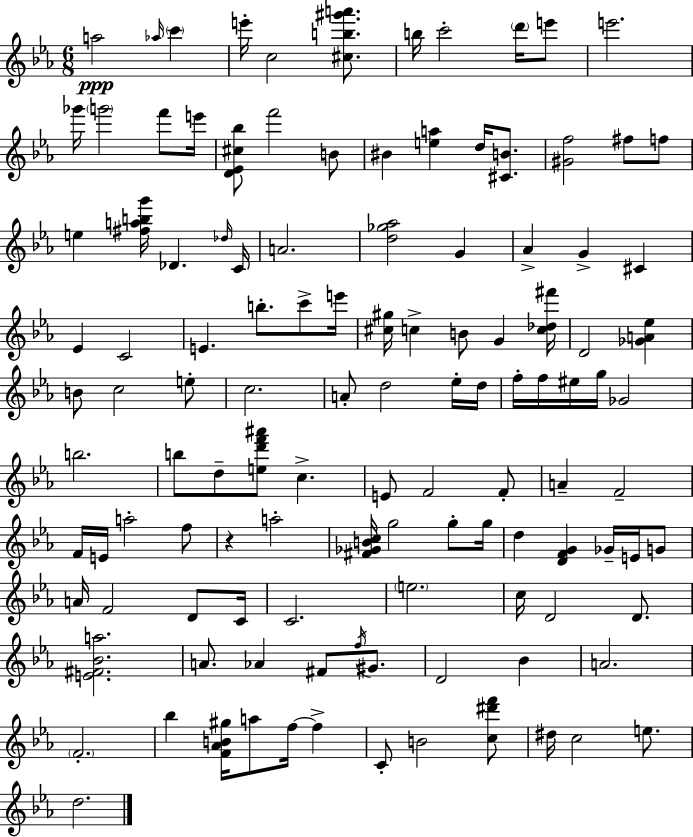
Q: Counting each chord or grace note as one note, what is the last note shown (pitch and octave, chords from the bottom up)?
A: D5